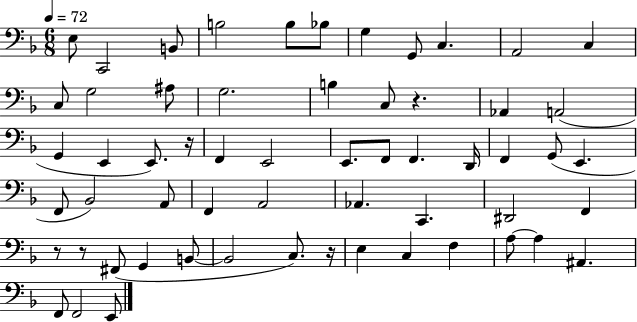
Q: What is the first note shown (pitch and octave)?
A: E3